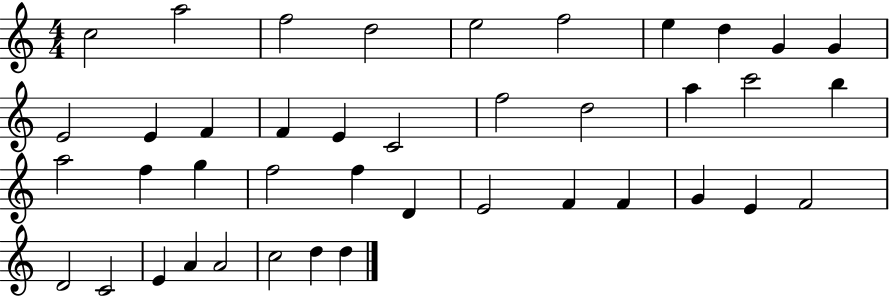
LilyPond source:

{
  \clef treble
  \numericTimeSignature
  \time 4/4
  \key c \major
  c''2 a''2 | f''2 d''2 | e''2 f''2 | e''4 d''4 g'4 g'4 | \break e'2 e'4 f'4 | f'4 e'4 c'2 | f''2 d''2 | a''4 c'''2 b''4 | \break a''2 f''4 g''4 | f''2 f''4 d'4 | e'2 f'4 f'4 | g'4 e'4 f'2 | \break d'2 c'2 | e'4 a'4 a'2 | c''2 d''4 d''4 | \bar "|."
}